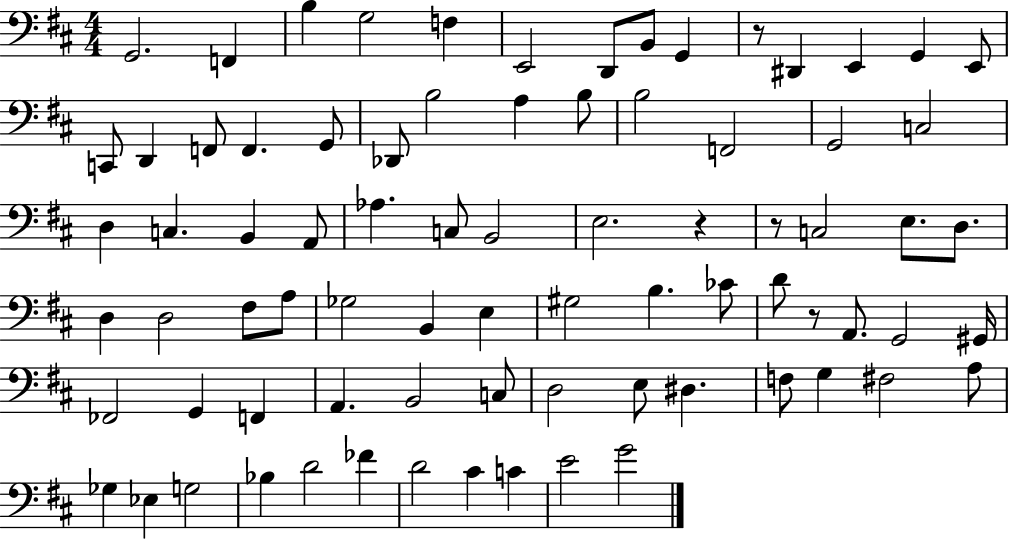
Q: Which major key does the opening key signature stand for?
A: D major